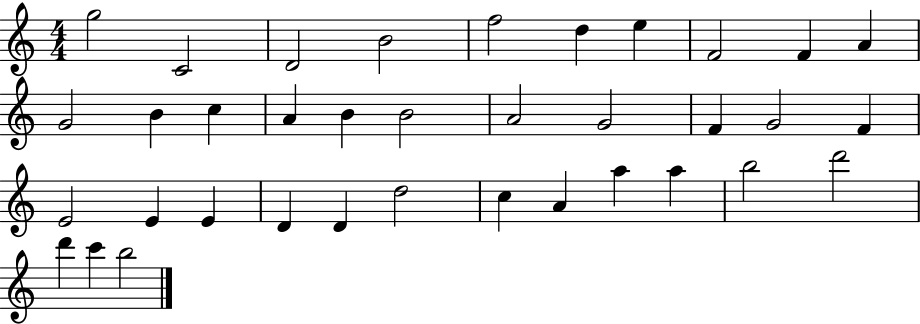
{
  \clef treble
  \numericTimeSignature
  \time 4/4
  \key c \major
  g''2 c'2 | d'2 b'2 | f''2 d''4 e''4 | f'2 f'4 a'4 | \break g'2 b'4 c''4 | a'4 b'4 b'2 | a'2 g'2 | f'4 g'2 f'4 | \break e'2 e'4 e'4 | d'4 d'4 d''2 | c''4 a'4 a''4 a''4 | b''2 d'''2 | \break d'''4 c'''4 b''2 | \bar "|."
}